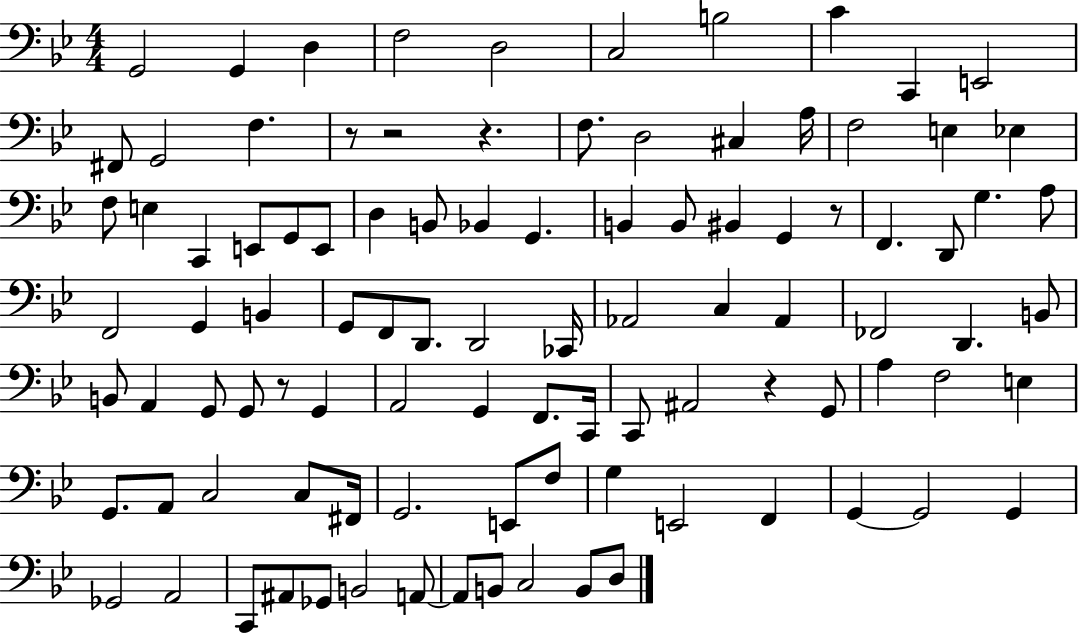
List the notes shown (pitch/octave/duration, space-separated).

G2/h G2/q D3/q F3/h D3/h C3/h B3/h C4/q C2/q E2/h F#2/e G2/h F3/q. R/e R/h R/q. F3/e. D3/h C#3/q A3/s F3/h E3/q Eb3/q F3/e E3/q C2/q E2/e G2/e E2/e D3/q B2/e Bb2/q G2/q. B2/q B2/e B#2/q G2/q R/e F2/q. D2/e G3/q. A3/e F2/h G2/q B2/q G2/e F2/e D2/e. D2/h Cb2/s Ab2/h C3/q Ab2/q Fb2/h D2/q. B2/e B2/e A2/q G2/e G2/e R/e G2/q A2/h G2/q F2/e. C2/s C2/e A#2/h R/q G2/e A3/q F3/h E3/q G2/e. A2/e C3/h C3/e F#2/s G2/h. E2/e F3/e G3/q E2/h F2/q G2/q G2/h G2/q Gb2/h A2/h C2/e A#2/e Gb2/e B2/h A2/e A2/e B2/e C3/h B2/e D3/e